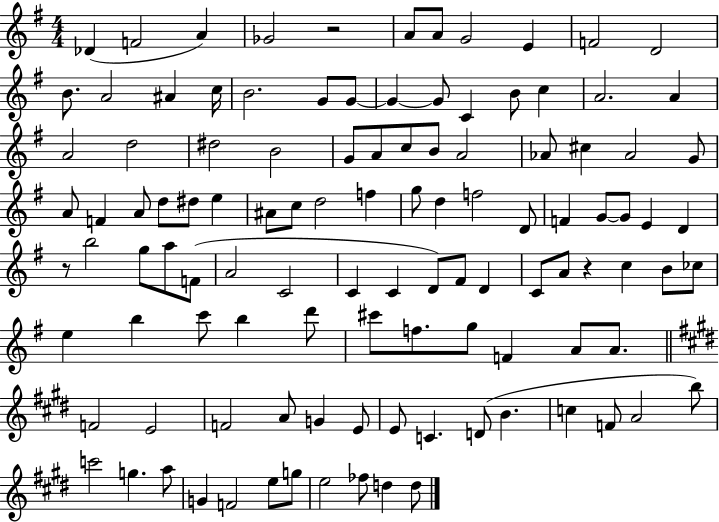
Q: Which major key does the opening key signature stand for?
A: G major